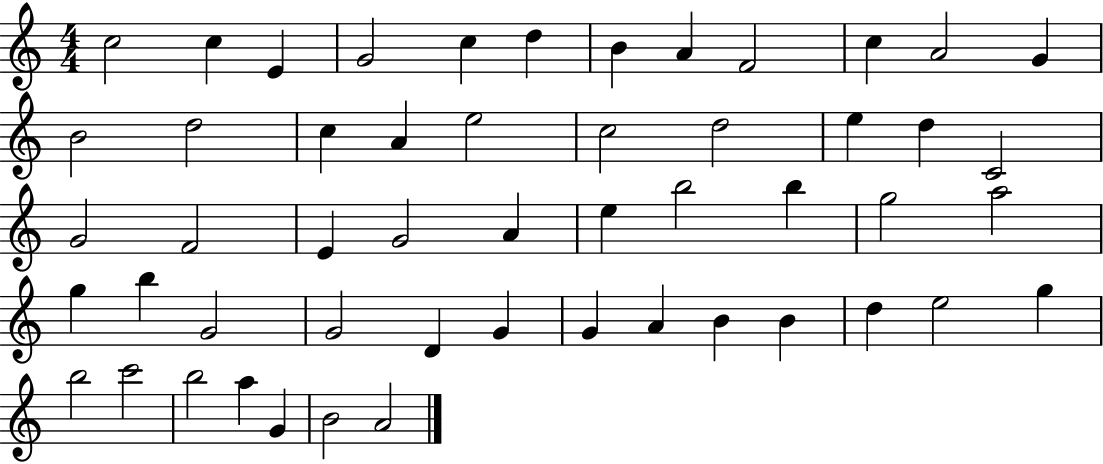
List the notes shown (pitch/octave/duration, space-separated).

C5/h C5/q E4/q G4/h C5/q D5/q B4/q A4/q F4/h C5/q A4/h G4/q B4/h D5/h C5/q A4/q E5/h C5/h D5/h E5/q D5/q C4/h G4/h F4/h E4/q G4/h A4/q E5/q B5/h B5/q G5/h A5/h G5/q B5/q G4/h G4/h D4/q G4/q G4/q A4/q B4/q B4/q D5/q E5/h G5/q B5/h C6/h B5/h A5/q G4/q B4/h A4/h